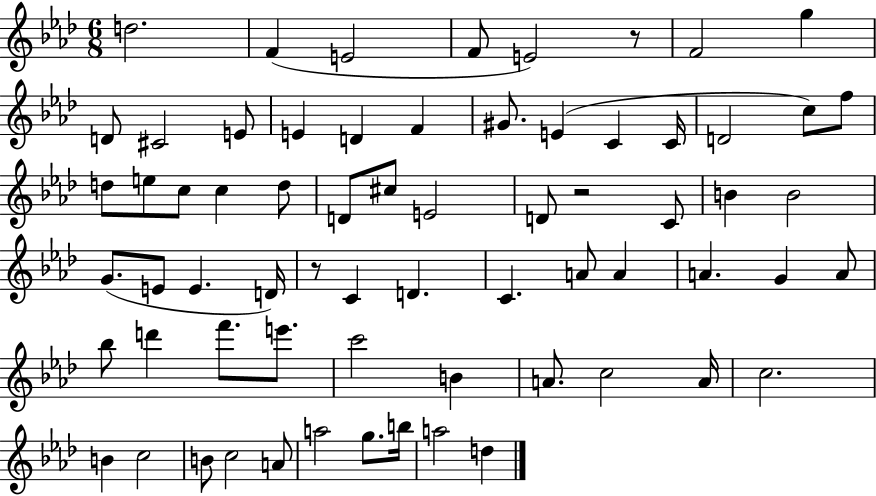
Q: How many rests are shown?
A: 3